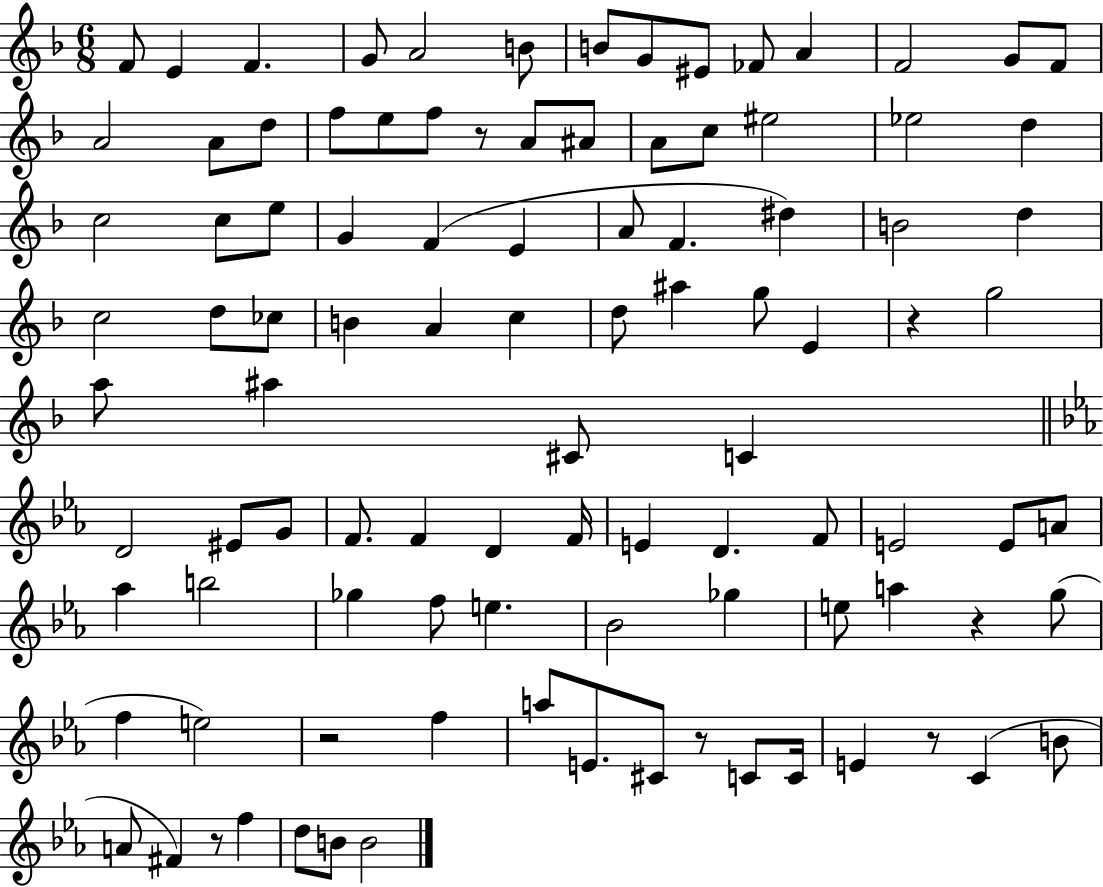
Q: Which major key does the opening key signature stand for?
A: F major